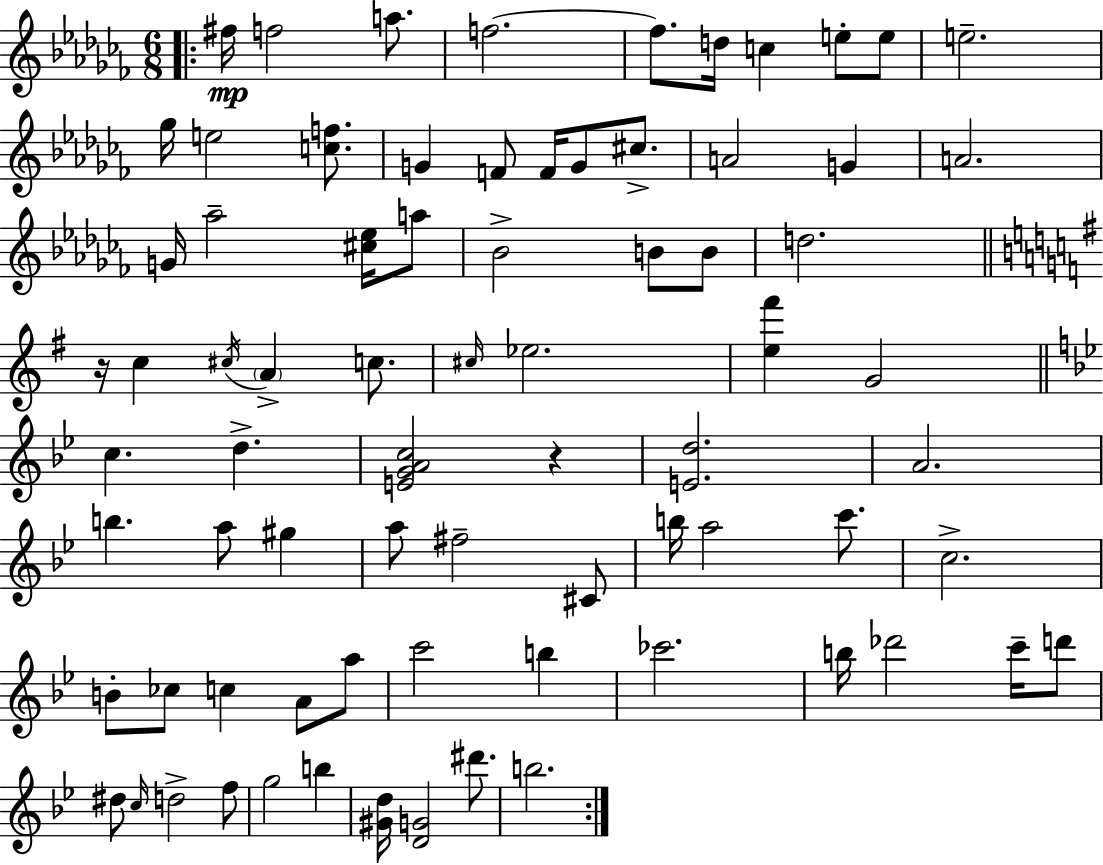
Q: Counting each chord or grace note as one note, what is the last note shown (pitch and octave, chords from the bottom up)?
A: B5